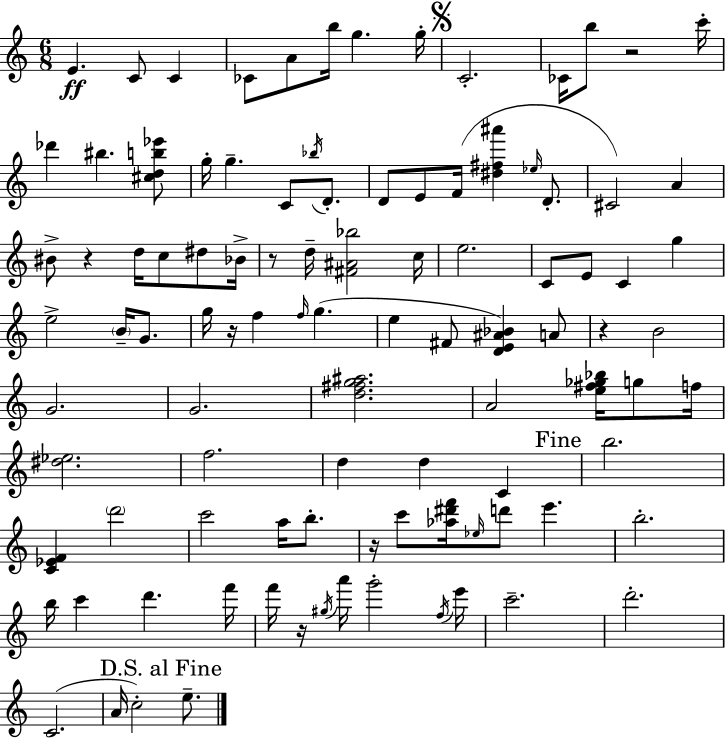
E4/q. C4/e C4/q Cb4/e A4/e B5/s G5/q. G5/s C4/h. Cb4/s B5/e R/h C6/s Db6/q B#5/q. [C#5,D5,B5,Eb6]/e G5/s G5/q. C4/e {Bb5/s} D4/e. D4/e E4/e F4/s [D#5,F#5,A#6]/q {Eb5/s} D4/e. C#4/h A4/q B#4/e R/q D5/s C5/e D#5/e Bb4/s R/e D5/s [F#4,A#4,Bb5]/h C5/s E5/h. C4/e E4/e C4/q G5/q E5/h B4/s G4/e. G5/s R/s F5/q {F5/s} G5/q. E5/q F#4/e [D4,E4,A#4,Bb4]/q A4/e R/q B4/h G4/h. G4/h. [D5,F#5,G5,A#5]/h. A4/h [E5,F#5,Gb5,Bb5]/s G5/e F5/s [D#5,Eb5]/h. F5/h. D5/q D5/q C4/q B5/h. [C4,Eb4,F4]/q D6/h C6/h A5/s B5/e. R/s C6/e [Ab5,D#6,F6]/s {Eb5/s} D6/e E6/q. B5/h. B5/s C6/q D6/q. F6/s F6/s R/s {G#5/s} A6/s G6/h {F5/s} E6/s C6/h. D6/h. C4/h. A4/s C5/h E5/e.